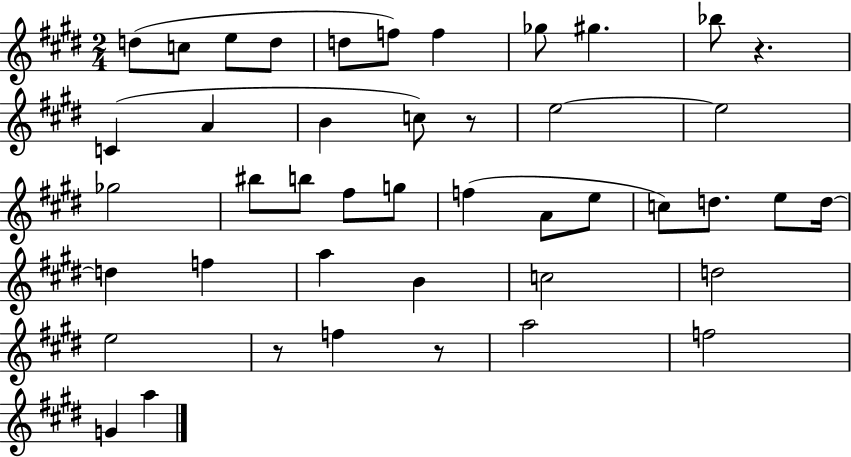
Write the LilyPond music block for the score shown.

{
  \clef treble
  \numericTimeSignature
  \time 2/4
  \key e \major
  d''8( c''8 e''8 d''8 | d''8 f''8) f''4 | ges''8 gis''4. | bes''8 r4. | \break c'4( a'4 | b'4 c''8) r8 | e''2~ | e''2 | \break ges''2 | bis''8 b''8 fis''8 g''8 | f''4( a'8 e''8 | c''8) d''8. e''8 d''16~ | \break d''4 f''4 | a''4 b'4 | c''2 | d''2 | \break e''2 | r8 f''4 r8 | a''2 | f''2 | \break g'4 a''4 | \bar "|."
}